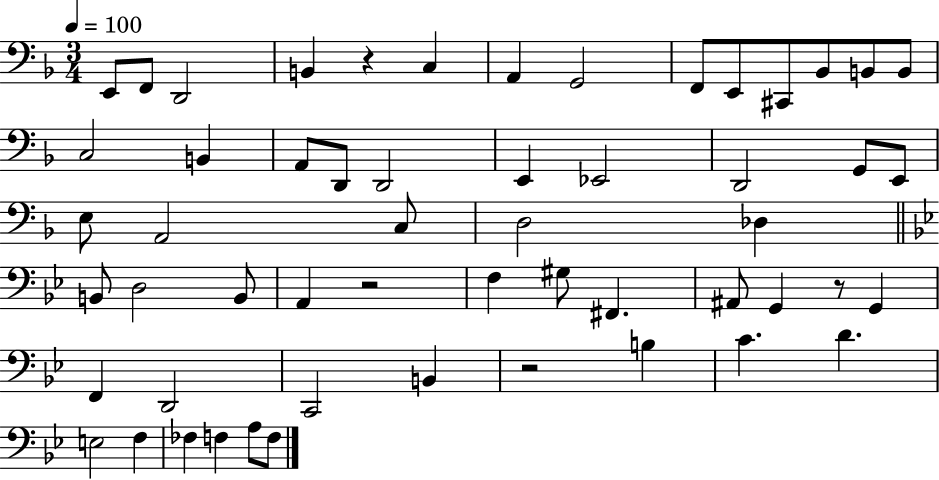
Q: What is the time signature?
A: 3/4